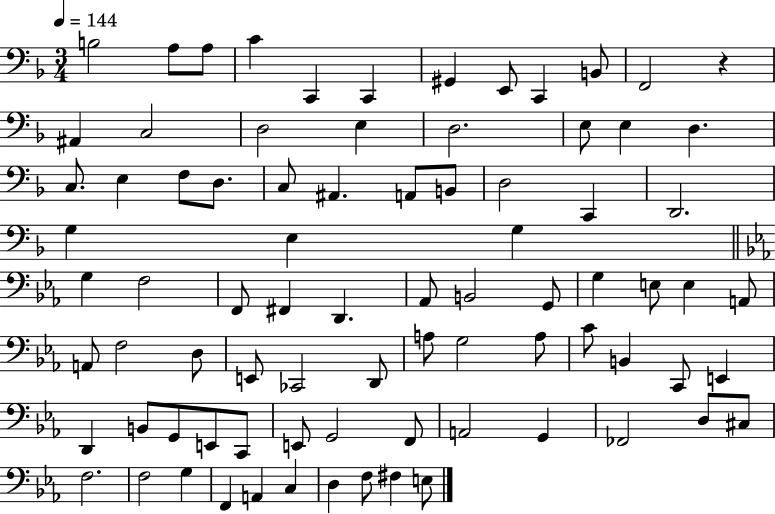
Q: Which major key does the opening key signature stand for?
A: F major